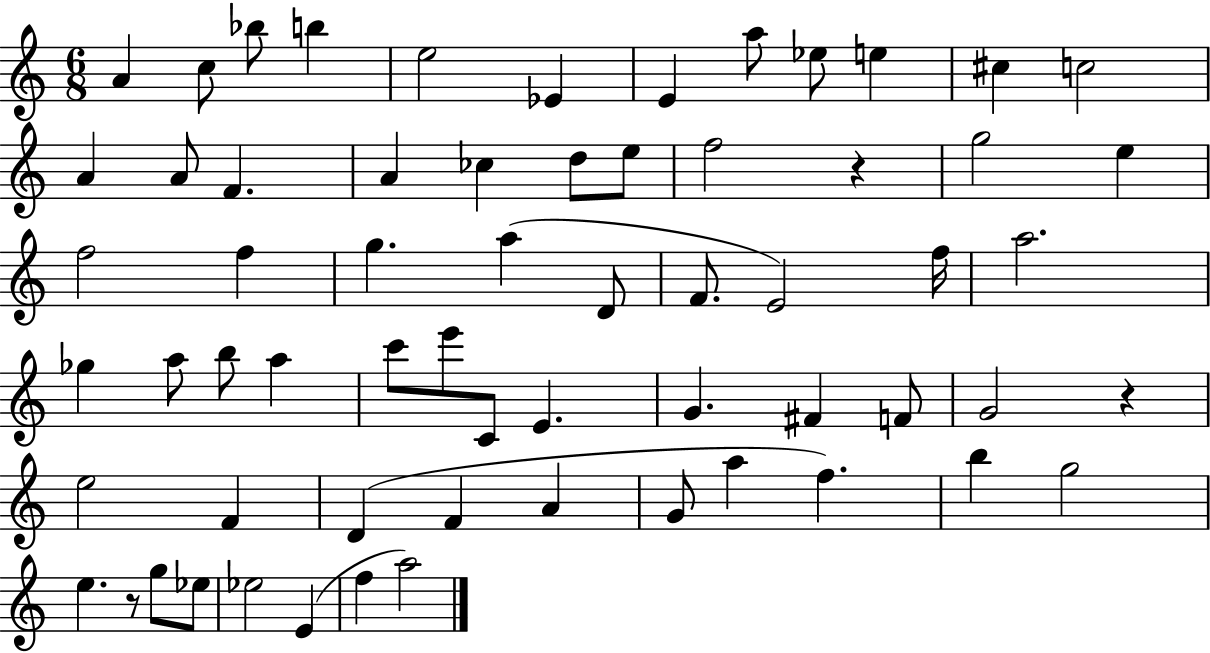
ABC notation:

X:1
T:
M:6/8
L:1/8
K:C
A2 c _b =b2 | e4 _E2 | E2 a _e =e2 | ^c2 =c4 |
A2 A F3 | A2 _c2 d e | f4 z2 | g4 e2 |
f4 f2 | g3 (a2 D | F3/2 E4) f/2 | a6 |
_g2 a b a2 | c' e' C E3 | G3 ^F2 =F | G4 z2 |
e4 F2 | (D2 F2 A2 | G a2 f3) | b2 g4 |
e3 z g _e | _e4 (=E2 | f2 a4) |]